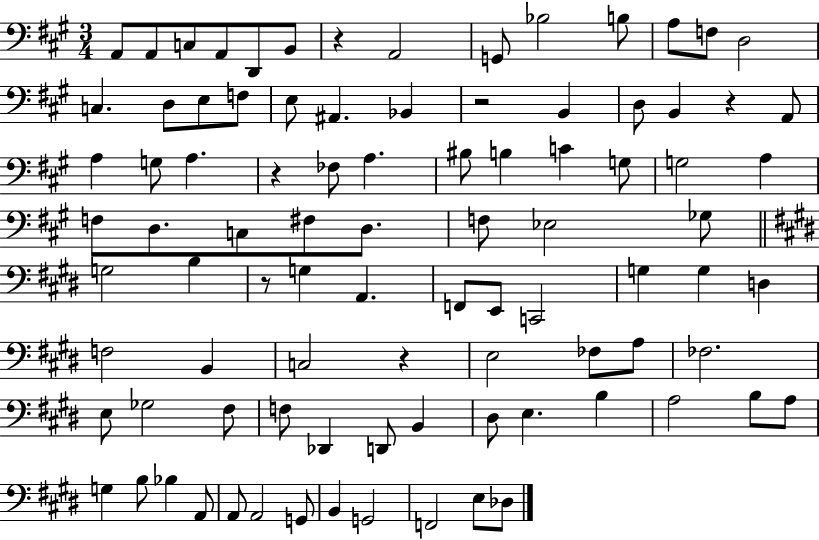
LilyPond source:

{
  \clef bass
  \numericTimeSignature
  \time 3/4
  \key a \major
  a,8 a,8 c8 a,8 d,8 b,8 | r4 a,2 | g,8 bes2 b8 | a8 f8 d2 | \break c4. d8 e8 f8 | e8 ais,4. bes,4 | r2 b,4 | d8 b,4 r4 a,8 | \break a4 g8 a4. | r4 fes8 a4. | bis8 b4 c'4 g8 | g2 a4 | \break f8 d8. c8 fis8 d8. | f8 ees2 ges8 | \bar "||" \break \key e \major g2 b4 | r8 g4 a,4. | f,8 e,8 c,2 | g4 g4 d4 | \break f2 b,4 | c2 r4 | e2 fes8 a8 | fes2. | \break e8 ges2 fis8 | f8 des,4 d,8 b,4 | dis8 e4. b4 | a2 b8 a8 | \break g4 b8 bes4 a,8 | a,8 a,2 g,8 | b,4 g,2 | f,2 e8 des8 | \break \bar "|."
}